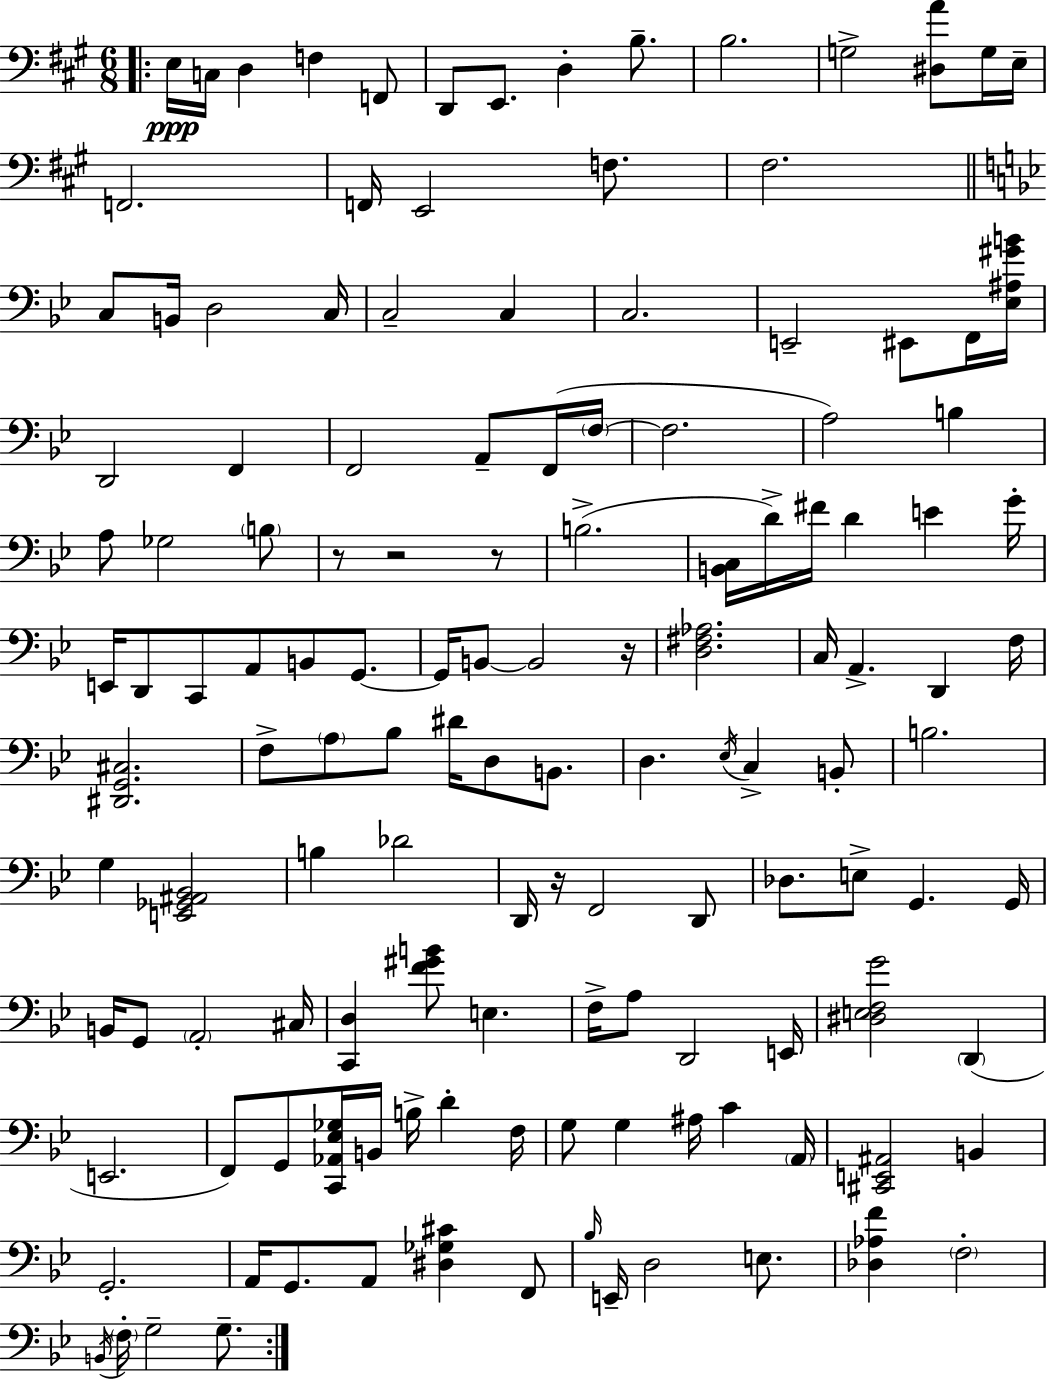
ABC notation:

X:1
T:
M:6/8
L:1/8
K:A clef=bass
|: !ppp!E,/2 =C,/2 D,2 =F,2 =F,, | D,, E,,3/2 .D,2 !tenuto!B,3/2 | B,6 | !accent!=G,4 [^D,A] =G,/2 !tenuto!E,/2 |
=F,,6 | =F,,/2 E,,4 =F,3/2 | F,6 ||
K:Gm clef=bass
C, =B,,/2 D,4 C,/2 | !tenuto!C,4 C,2 | C,6 | !tenuto!=E,,4 ^E,, F,,/2 [_E,^A,^G=B]/2 |
D,,4 F,,2 | F,,4 !tenuto!A,, (F,,/2 F,/2- | F,6 | A,4) =B,2 |
A, _G,4 =B, | z z4 z | (!accent!=B,6 | [=B,,C,]/2 !accent!D/2) ^F/2 D2 =E2 .G/2 |
=E,,/2 D,, C,, A,, =B,, G,,3/2- | G,,/2 =B,,- =B,,4 z/2 | [D,^F,_A,]6 | C,/2 !accent!A,,3 D,,2 F,/2 |
[^D,,G,,^C,]6 | !accent!F, A, B, ^D/2 =D, =B,,3/2 | D,3 {/E,/2} !accent!C,2 .=B,, | =B,6 |
G,2 [=E,,_G,,^A,,B,,]4 | =B,2 _D4 | D,,/2 z/2 F,,4 D,, | _D,3/2 !accent!=E, G,,3 G,,/2 |
=B,,/2 G,, .A,,4 ^C,/2 | [C,,D,]2 [F^G=B] =E,3 | !accent!F,/2 A, D,,4 =E,,/2 | [^D,=E,F,G]4 (=D,,2 |
=E,,6 | F,,) G,, [C,,_A,,E,_G,]/2 =B,,/2 !accent!=B,/2 .D2 F,/2 | G, G,2 ^A,/2 C2 =A,,/2 | [^C,,=E,,^A,,]4 =B,,2 |
.G,,6 | A,,/2 G,,3/2 A,, [^D,_G,^C]2 F,, | {B,/2} !tenuto!=E,,/2 D,4 =E,3/2 | [_D,_A,F]2 .F,4 |
{/=B,,/2} .F,/2 !tenuto!G,4 !tenuto!G,3/2 :|